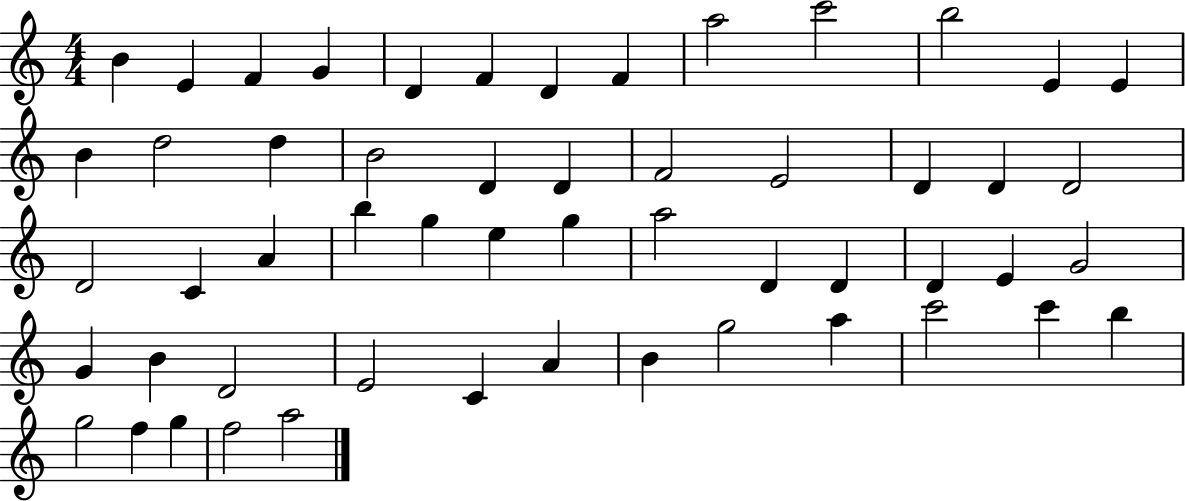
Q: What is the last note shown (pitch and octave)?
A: A5